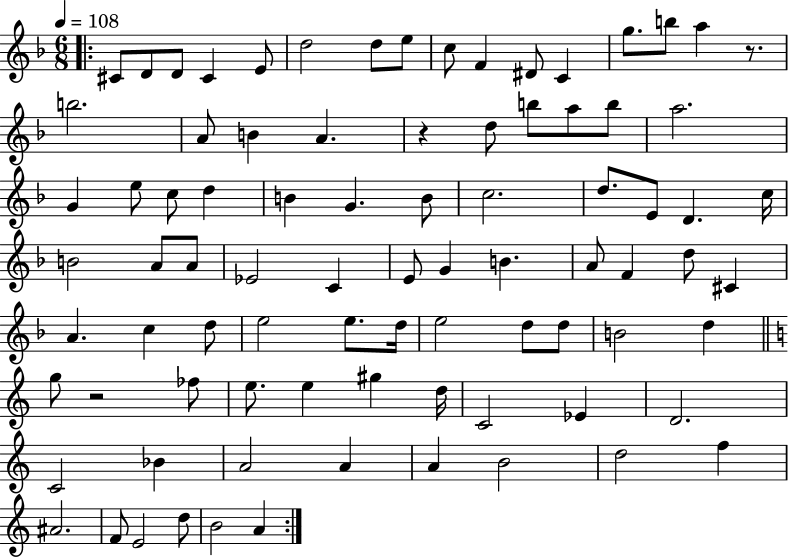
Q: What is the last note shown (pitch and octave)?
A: A4